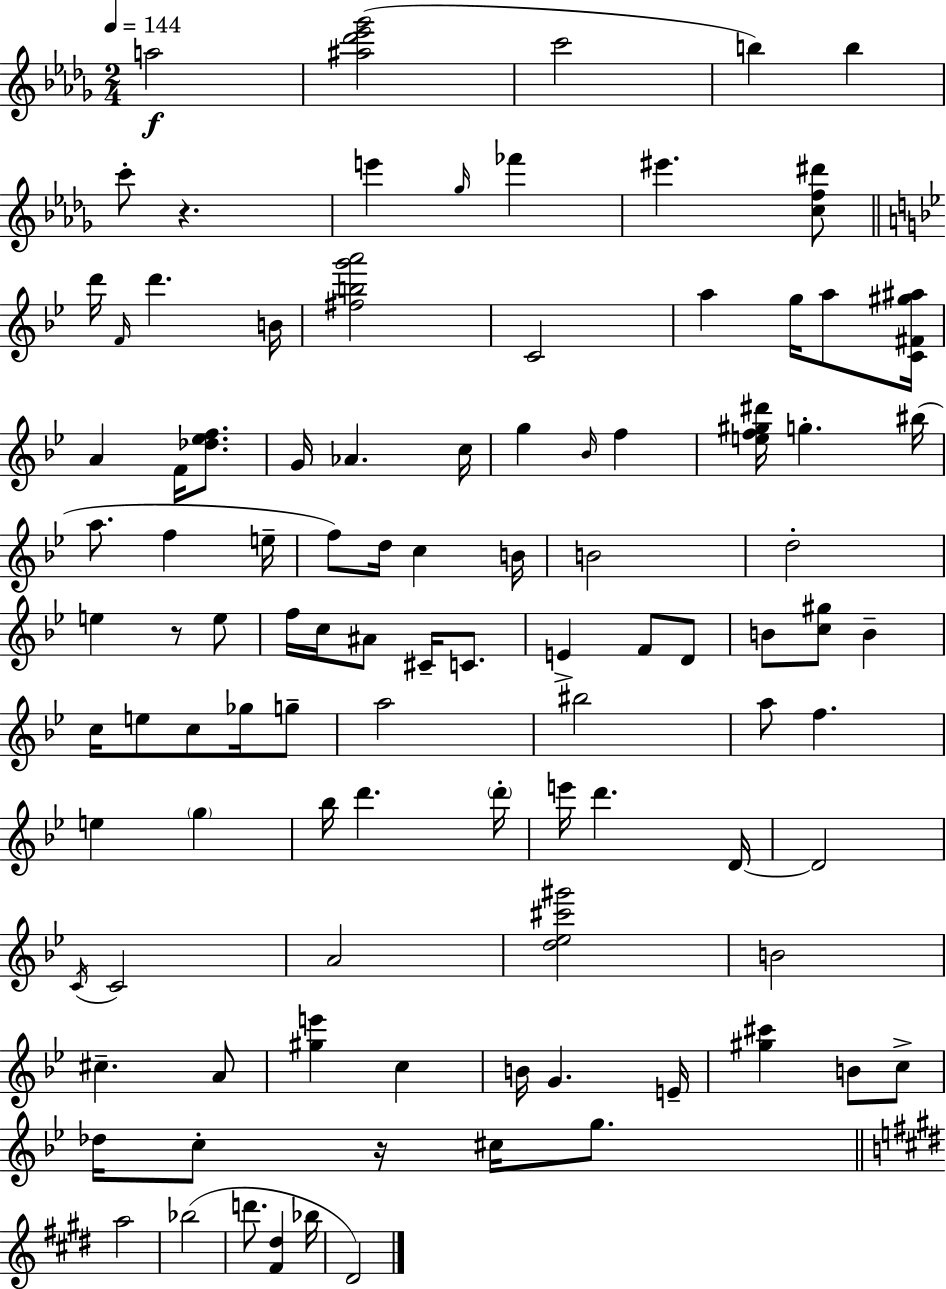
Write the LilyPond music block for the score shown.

{
  \clef treble
  \numericTimeSignature
  \time 2/4
  \key bes \minor
  \tempo 4 = 144
  a''2\f | <ais'' des''' ees''' ges'''>2( | c'''2 | b''4) b''4 | \break c'''8-. r4. | e'''4 \grace { ges''16 } fes'''4 | eis'''4. <c'' f'' dis'''>8 | \bar "||" \break \key bes \major d'''16 \grace { f'16 } d'''4. b'16 | <fis'' b'' g''' a'''>2 | c'2 | a''4 g''16 a''8 <c' fis' gis'' ais''>16 | \break a'4 f'16 <des'' ees'' f''>8. | g'16 aes'4. c''16 | g''4 \grace { bes'16 } f''4 | <e'' f'' gis'' dis'''>16 g''4.-. bis''16( | \break a''8. f''4 e''16-- | f''8) d''16 c''4 b'16 | b'2 | d''2-. | \break e''4 r8 e''8 | f''16 c''16 ais'8 cis'16-- c'8. | e'4-> f'8 d'8 | b'8 <c'' gis''>8 b'4-- | \break c''16 e''8 c''8 ges''16 g''8-- | a''2 | bis''2 | a''8 f''4. | \break e''4 \parenthesize g''4 | bes''16 d'''4. \parenthesize d'''16-. | e'''16 d'''4. d'16~ | d'2 | \break \acciaccatura { c'16 } c'2 | a'2 | <d'' ees'' cis''' gis'''>2 | b'2 | \break cis''4.-- a'8 | <gis'' e'''>4 c''4 | b'16 g'4. e'16-- | <gis'' cis'''>4 b'8 c''8-> | \break des''16 c''8-. r16 cis''16 g''8. | \bar "||" \break \key e \major a''2 | bes''2( | d'''8. <fis' dis''>4 bes''16 | dis'2) | \break \bar "|."
}